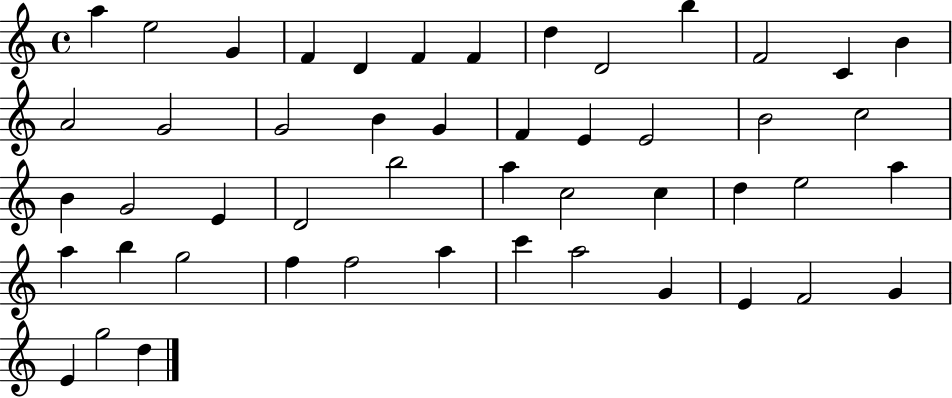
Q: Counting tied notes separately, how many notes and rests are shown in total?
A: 49